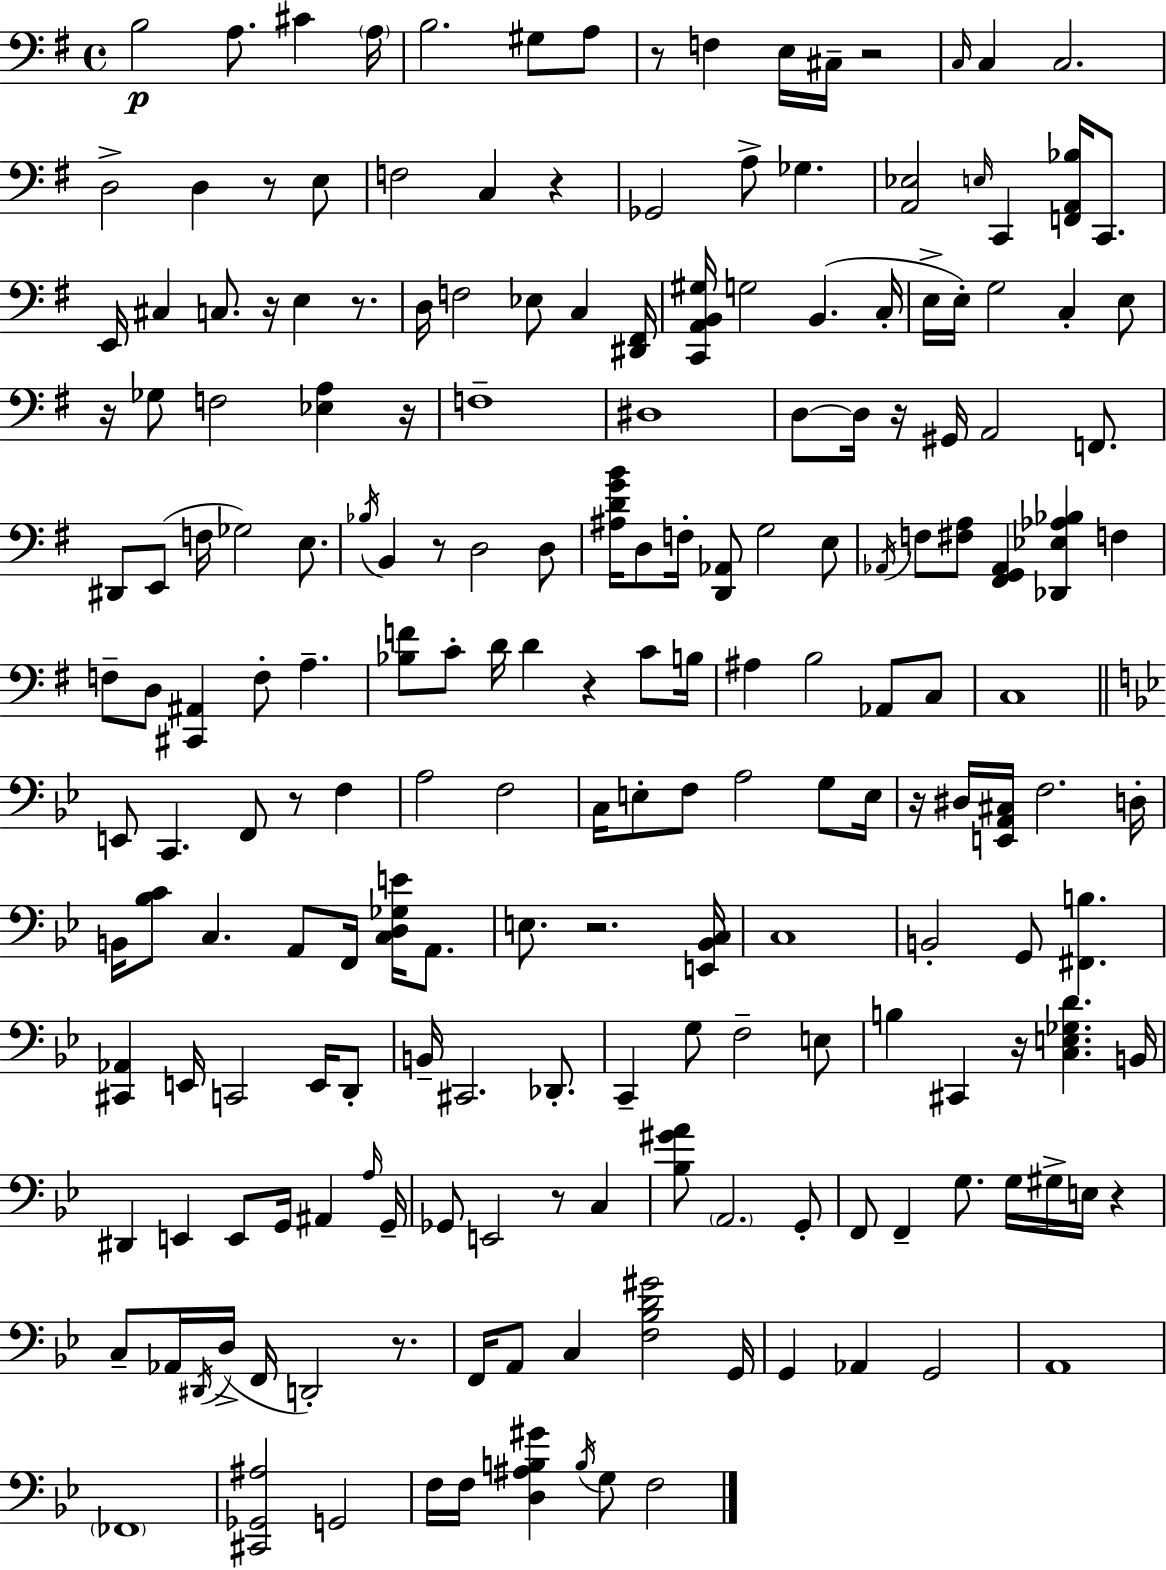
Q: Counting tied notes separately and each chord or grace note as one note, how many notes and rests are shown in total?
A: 197